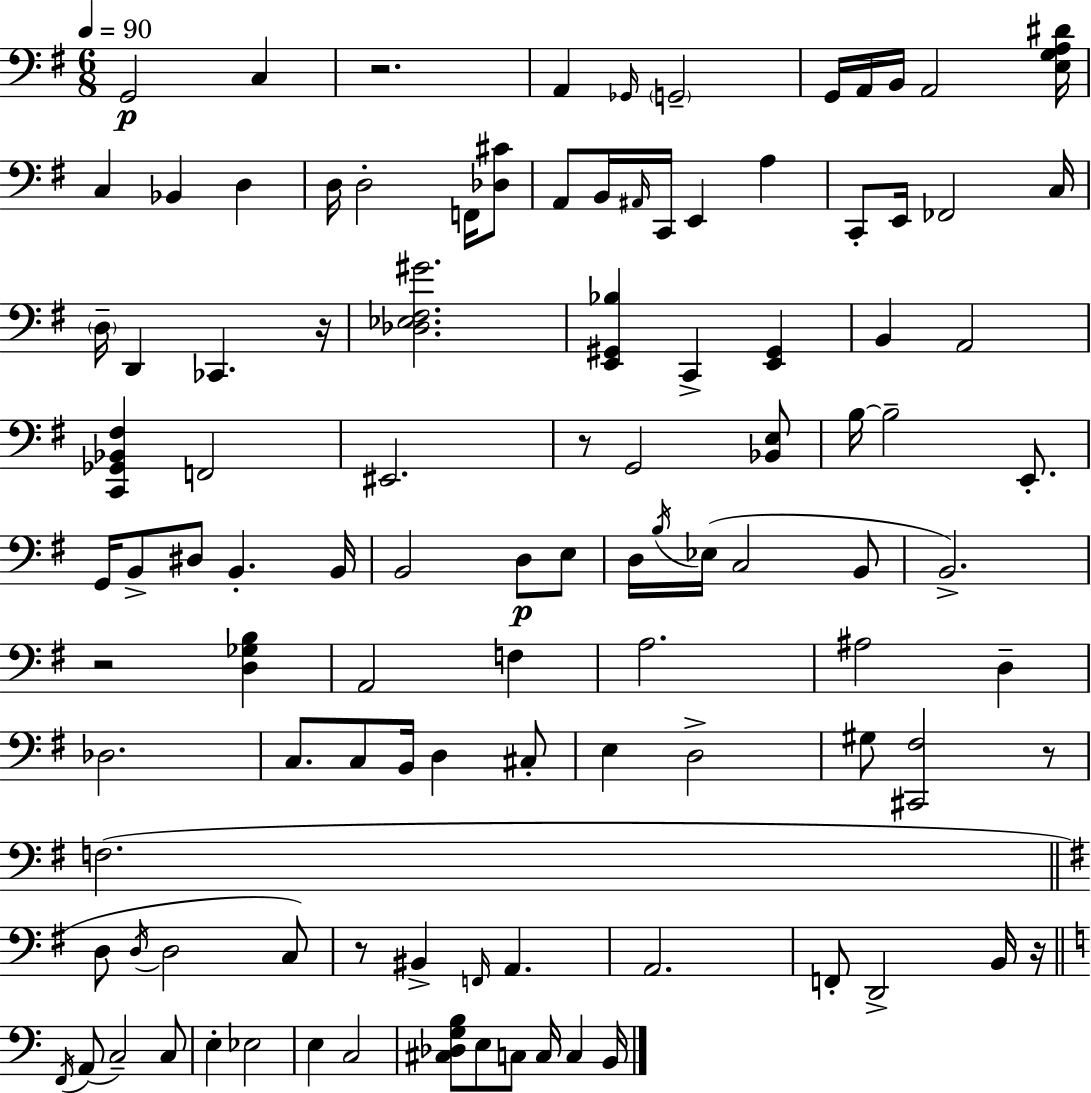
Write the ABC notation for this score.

X:1
T:
M:6/8
L:1/8
Q:1/4=90
K:G clef=bass
!p!G,,4 C,2 | z6 | A,,2 {_G,,/2} !tenuto!=G,,4 | G,,/2 A,,/2 B,,/2 A,,4 [E,G,A,^D]/2 |
C,2 _B,,2 D,2 | D,/2 .D,4 =F,,/2 [_D,^C] | A,, B,,/2 {^A,,/2} C,,/2 E,,2 =A,2 | .C,, E,,/2 _F,,4 C,/2 |
!tenuto!D,/2 D,,2 _C,,3 z/2 | [_D,_E,F,^G]6 | [E,,^G,,_B,]2 !accent!C,,2 [E,,^G,,]2 | B,,2 A,,4 |
[C,,_G,,_B,,F,]2 =F,,4 | ^E,,6 | z G,,4 [_B,,E,] | B,/2- !tenuto!B,4 .E,,3/2 |
G,,/2 !accent!B,, ^D, .B,,3 B,,/2 | B,,4 !p!D, E, | D,/2 {/B,/2} (_E,/2 C,4 B,, | !accent!B,,6) |
z4 [D,_G,B,]2 | A,,4 =F,2 | A,6 | ^A,4 !tenuto!D,2 |
_D,6 | C,3/2 C, B,,/2 D,2 .^C, | E,2 !accent!D,4 | ^G, [^C,,F,]4 z |
(=F,6 ||
K:Em clef=bass
D, {/D,/2} D,4 C,) | z !accent!^B,,2 {=F,,/2} A,,3 | A,,6 | .=F,, !accent!D,,4 B,,/2 z/2 ||
K:C clef=bass
{/F,,/2} (A,, !tenuto!C,4) C, | .E,2 _E,4 | E,2 C,4 | [^C,_D,G,B,] E, =C, =C,/2 =C,2 B,,/2 |]